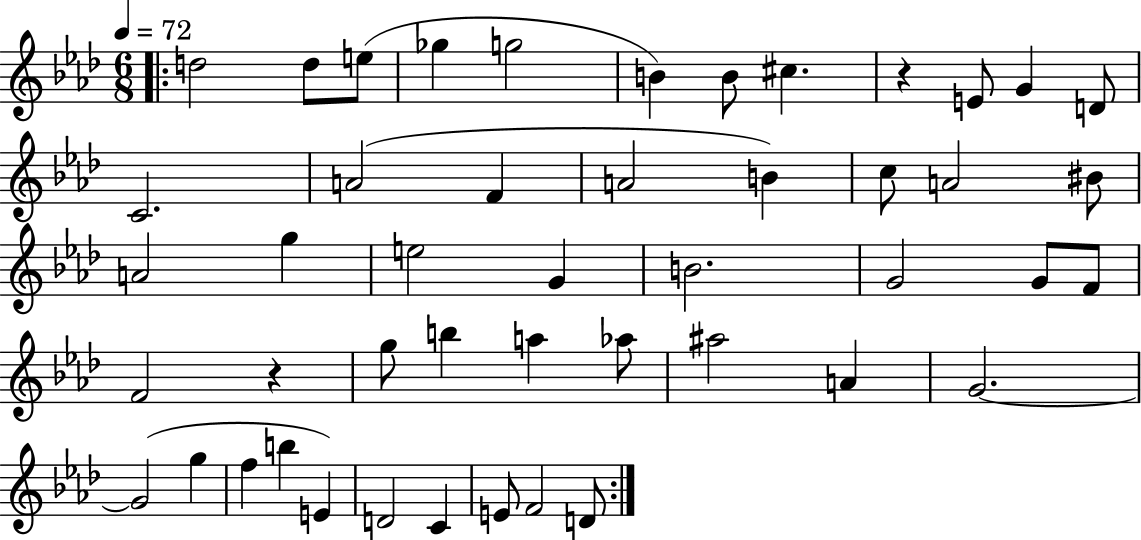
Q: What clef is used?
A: treble